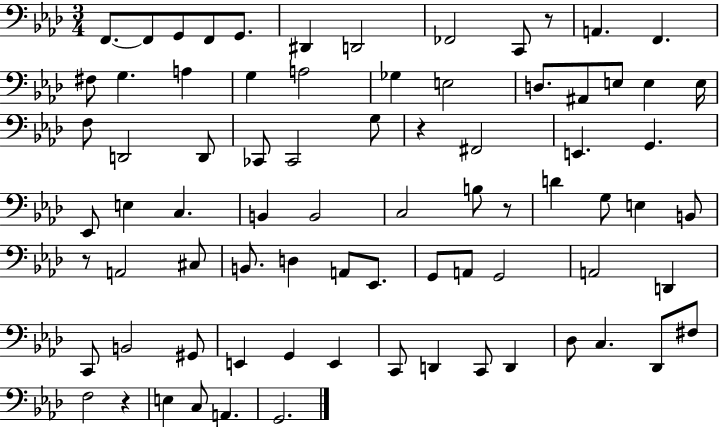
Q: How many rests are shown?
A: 5